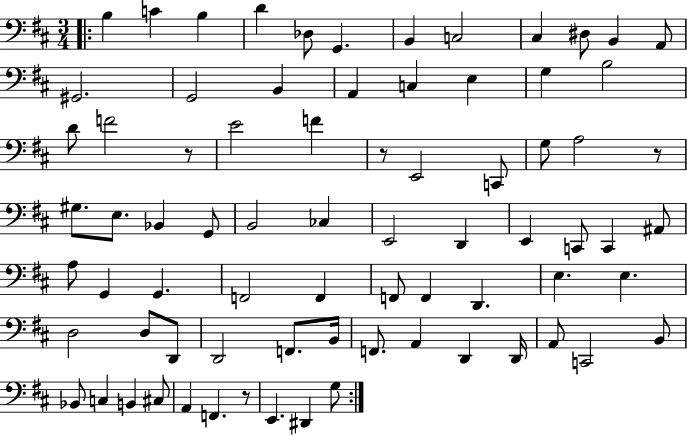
B3/q C4/q B3/q D4/q Db3/e G2/q. B2/q C3/h C#3/q D#3/e B2/q A2/e G#2/h. G2/h B2/q A2/q C3/q E3/q G3/q B3/h D4/e F4/h R/e E4/h F4/q R/e E2/h C2/e G3/e A3/h R/e G#3/e. E3/e. Bb2/q G2/e B2/h Cb3/q E2/h D2/q E2/q C2/e C2/q A#2/e A3/e G2/q G2/q. F2/h F2/q F2/e F2/q D2/q. E3/q. E3/q. D3/h D3/e D2/e D2/h F2/e. B2/s F2/e. A2/q D2/q D2/s A2/e C2/h B2/e Bb2/e C3/q B2/q C#3/e A2/q F2/q. R/e E2/q. D#2/q G3/e